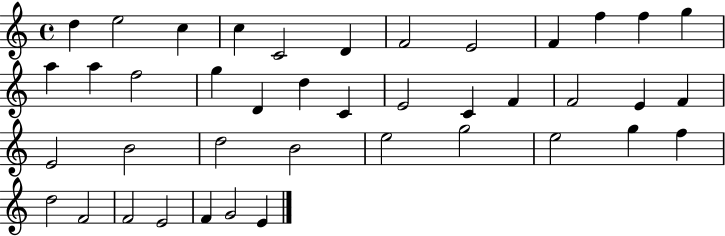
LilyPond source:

{
  \clef treble
  \time 4/4
  \defaultTimeSignature
  \key c \major
  d''4 e''2 c''4 | c''4 c'2 d'4 | f'2 e'2 | f'4 f''4 f''4 g''4 | \break a''4 a''4 f''2 | g''4 d'4 d''4 c'4 | e'2 c'4 f'4 | f'2 e'4 f'4 | \break e'2 b'2 | d''2 b'2 | e''2 g''2 | e''2 g''4 f''4 | \break d''2 f'2 | f'2 e'2 | f'4 g'2 e'4 | \bar "|."
}